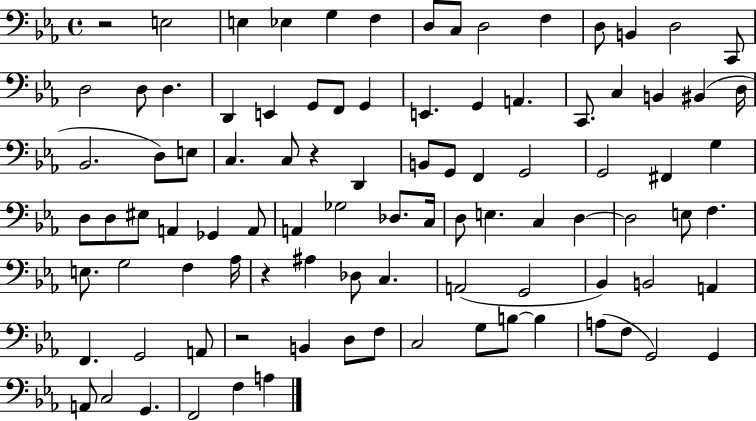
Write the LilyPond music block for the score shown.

{
  \clef bass
  \time 4/4
  \defaultTimeSignature
  \key ees \major
  r2 e2 | e4 ees4 g4 f4 | d8 c8 d2 f4 | d8 b,4 d2 c,8 | \break d2 d8 d4. | d,4 e,4 g,8 f,8 g,4 | e,4. g,4 a,4. | c,8. c4 b,4 bis,4( d16 | \break bes,2. d8) e8 | c4. c8 r4 d,4 | b,8 g,8 f,4 g,2 | g,2 fis,4 g4 | \break d8 d8 eis8 a,4 ges,4 a,8 | a,4 ges2 des8. c16 | d8 e4. c4 d4~ | d2 e8 f4. | \break e8. g2 f4 aes16 | r4 ais4 des8 c4. | a,2( g,2 | bes,4) b,2 a,4 | \break f,4. g,2 a,8 | r2 b,4 d8 f8 | c2 g8 b8~ b4 | a8( f8 g,2) g,4 | \break a,8 c2 g,4. | f,2 f4 a4 | \bar "|."
}